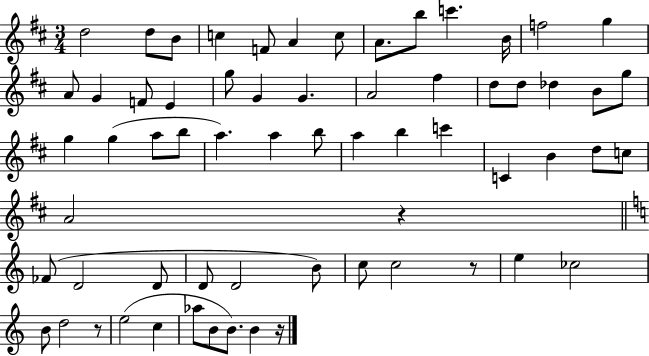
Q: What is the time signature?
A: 3/4